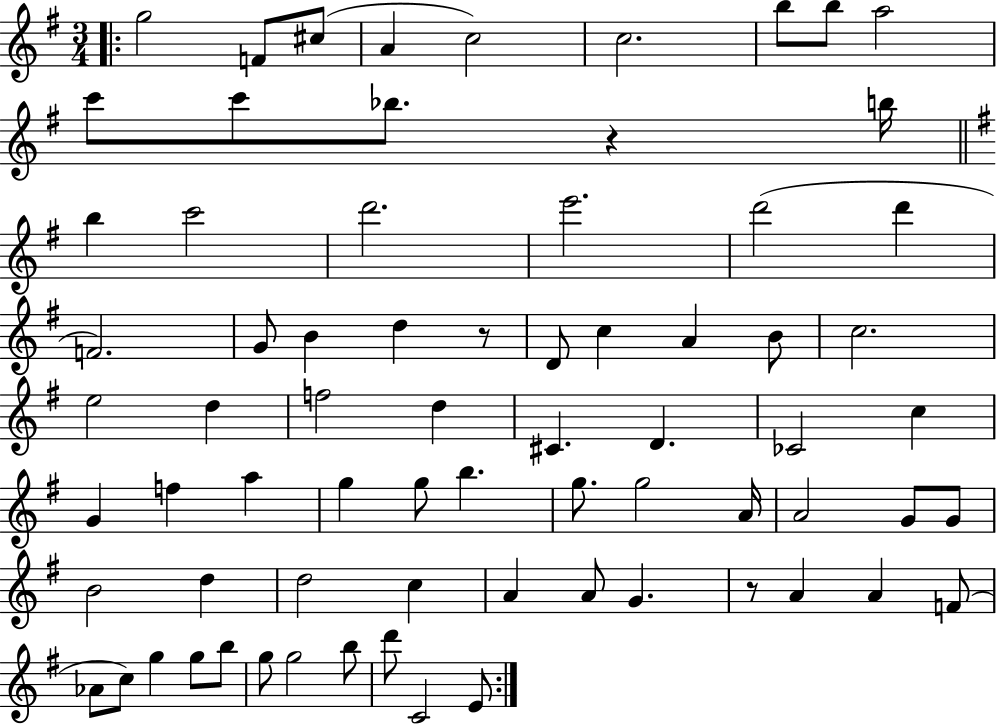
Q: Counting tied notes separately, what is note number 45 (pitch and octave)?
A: A4